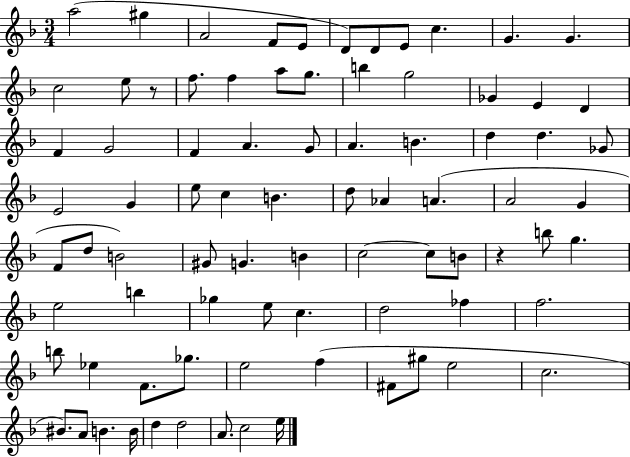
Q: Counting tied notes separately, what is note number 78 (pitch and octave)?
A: A4